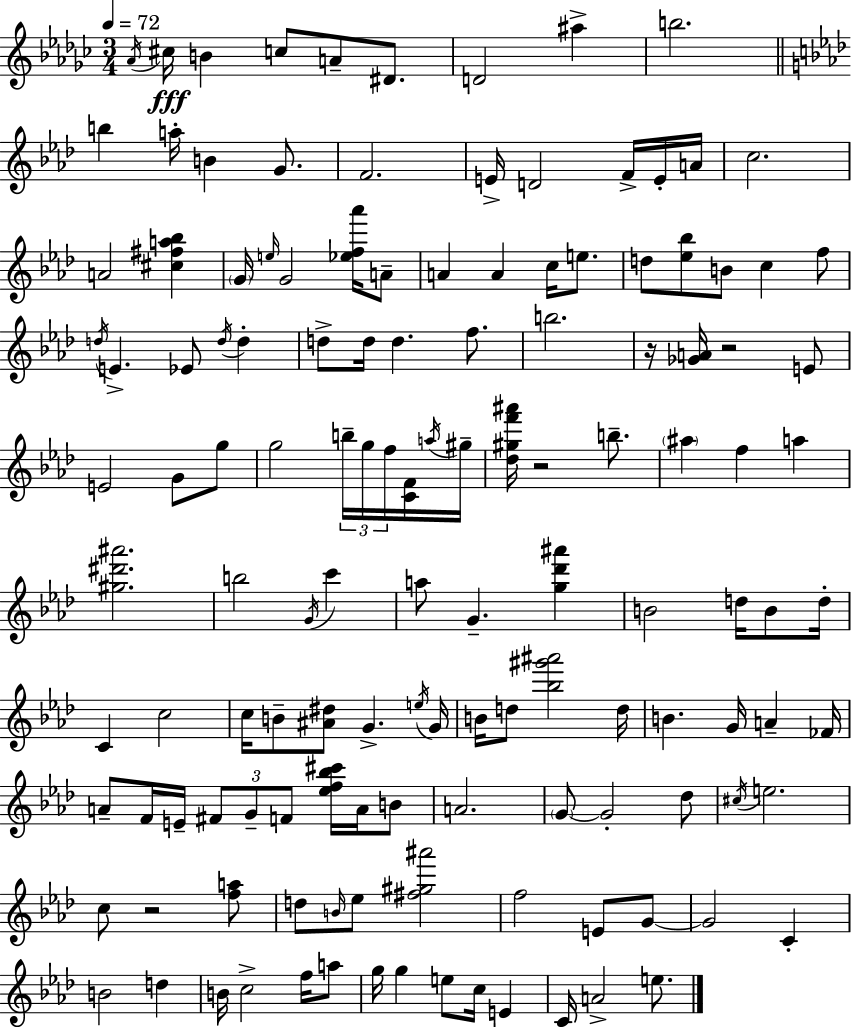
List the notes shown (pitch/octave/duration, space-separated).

{Ab4/s} C#5/s B4/q C5/e A4/e D#4/e. D4/h A#5/q B5/h. B5/q A5/s B4/q G4/e. F4/h. E4/s D4/h F4/s E4/s A4/s C5/h. A4/h [C#5,F#5,A5,Bb5]/q G4/s {E5/s} G4/h [Eb5,F5,Ab6]/s A4/e A4/q A4/q C5/s E5/e. D5/e [Eb5,Bb5]/e B4/e C5/q F5/e {D5/s} E4/q. Eb4/e {D5/s} D5/q D5/e D5/s D5/q. F5/e. B5/h. R/s [Gb4,A4]/s R/h E4/e E4/h G4/e G5/e G5/h 3(B5/s G5/s F5/s) [C4,F4]/s {A5/s} G#5/s [Db5,G#5,F6,A#6]/s R/h B5/e. A#5/q F5/q A5/q [G#5,D#6,A#6]/h. B5/h {G4/s} C6/q A5/e G4/q. [G5,Db6,A#6]/q B4/h D5/s B4/e D5/s C4/q C5/h C5/s B4/e [A#4,D#5]/e G4/q. {E5/s} G4/s B4/s D5/e [Bb5,G#6,A#6]/h D5/s B4/q. G4/s A4/q Fb4/s A4/e F4/s E4/s 3(F#4/e G4/e F4/e) [Eb5,F5,Bb5,C#6]/s A4/s B4/e A4/h. G4/e G4/h Db5/e {C#5/s} E5/h. C5/e R/h [F5,A5]/e D5/e {B4/s} Eb5/e [F#5,G#5,A#6]/h F5/h E4/e G4/e G4/h C4/q B4/h D5/q B4/s C5/h F5/s A5/e G5/s G5/q E5/e C5/s E4/q C4/s A4/h E5/e.